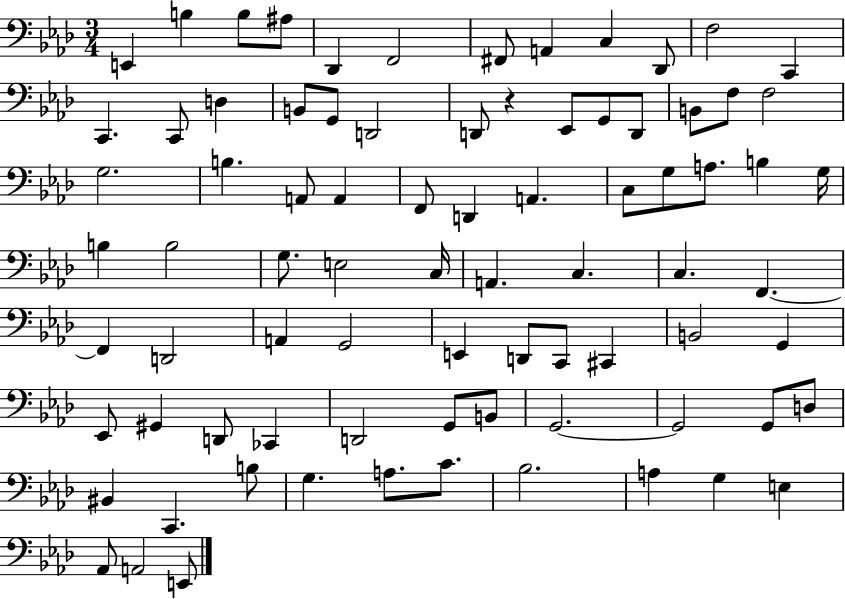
{
  \clef bass
  \numericTimeSignature
  \time 3/4
  \key aes \major
  e,4 b4 b8 ais8 | des,4 f,2 | fis,8 a,4 c4 des,8 | f2 c,4 | \break c,4. c,8 d4 | b,8 g,8 d,2 | d,8 r4 ees,8 g,8 d,8 | b,8 f8 f2 | \break g2. | b4. a,8 a,4 | f,8 d,4 a,4. | c8 g8 a8. b4 g16 | \break b4 b2 | g8. e2 c16 | a,4. c4. | c4. f,4.~ | \break f,4 d,2 | a,4 g,2 | e,4 d,8 c,8 cis,4 | b,2 g,4 | \break ees,8 gis,4 d,8 ces,4 | d,2 g,8 b,8 | g,2.~ | g,2 g,8 d8 | \break bis,4 c,4. b8 | g4. a8. c'8. | bes2. | a4 g4 e4 | \break aes,8 a,2 e,8 | \bar "|."
}